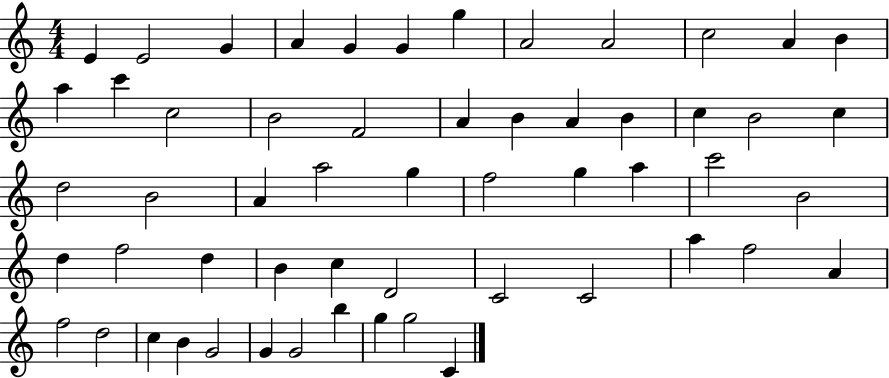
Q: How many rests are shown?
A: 0